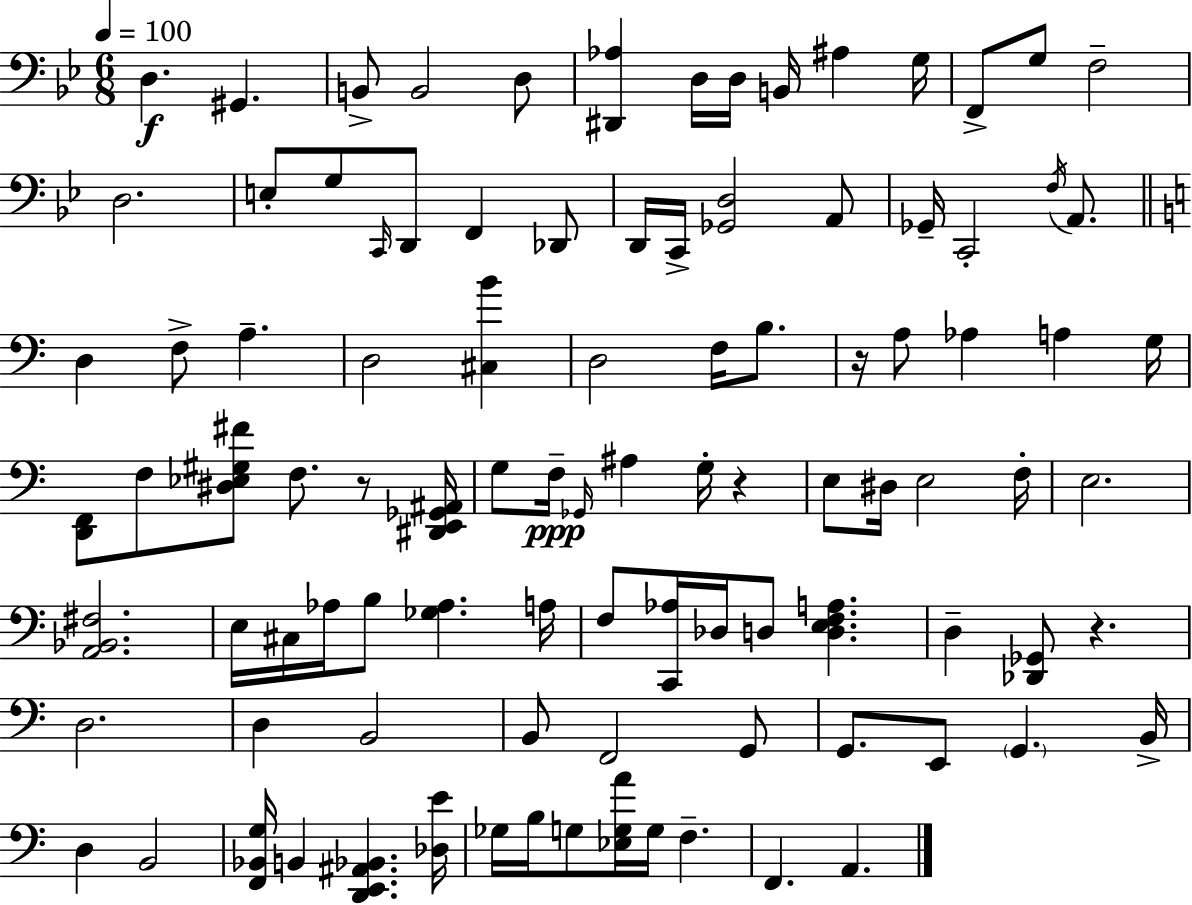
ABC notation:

X:1
T:
M:6/8
L:1/8
Q:1/4=100
K:Gm clef=bass
!f!D,3 ^G,,3 | !accent!=B,, =B,,4 D, | [^D,,_A,]2 =D,/2 =D,/2 =B,,/2 ^A,2 G,/2 | !accent!F,, G, !tenuto!F,4 |
D,6 | .=E, G, {C,,/2} D,, F,,2 _D,, | D,,/2 !accent!C,,/2 [_G,,D,]4 A,, | !tenuto!_G,,/2 .C,,4 {/F,/2} A,,3/2 ||
K:Am clef=bass
D,2 !accent!F, !tenuto!A,3 | D,4 [^C,B]2 | D,4 F,/2 B,3/2 | z/2 A, _A,2 =A,2 G,/2 |
[D,,F,,] F, [^D,_E,^G,^F] =F,3/2 z [^D,,=E,,_G,,^A,,]/2 | G, !ppp!!tenuto!F,/2 {_G,,/2} ^A,2 .=G,/2 z2 | E, ^D,/2 E,4 .F,/2 | E,6 |
[A,,_B,,^F,]6 | E,/2 ^C,/2 _A,/2 B, [_G,_A,]3 =A,/2 | F, [C,,_A,]/2 _D,/2 =D, [=D,E,F,=A,]3 | !tenuto!D,2 [_D,,_G,,] z3 |
D,6 | D,2 B,,4 | B,, F,,4 G,, | G,,3/2 E,, G,,3 !accent!B,,/2 |
D,2 B,,4 | [F,,_B,,G,]/2 =B,,2 [D,,E,,^A,,_B,,]3 [_D,E]/2 | _G,/2 B,/2 =G, [_E,=G,A]/2 =G,/2 !tenuto!F,3 | F,,3 A,,3 |]